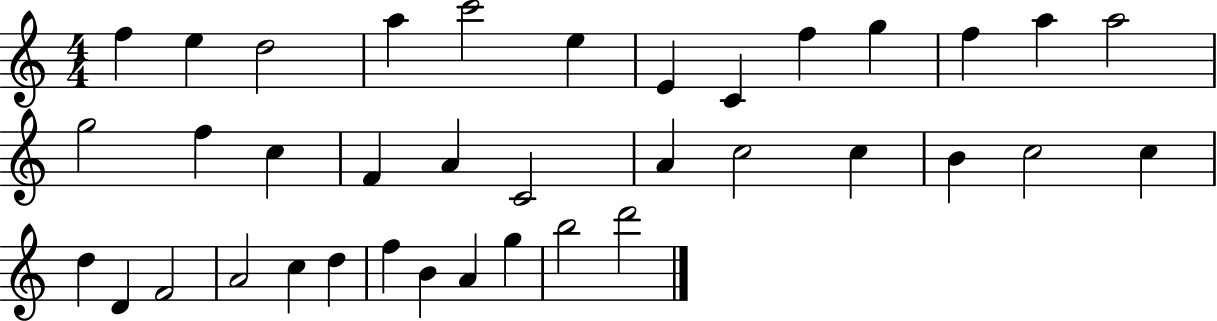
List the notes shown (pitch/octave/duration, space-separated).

F5/q E5/q D5/h A5/q C6/h E5/q E4/q C4/q F5/q G5/q F5/q A5/q A5/h G5/h F5/q C5/q F4/q A4/q C4/h A4/q C5/h C5/q B4/q C5/h C5/q D5/q D4/q F4/h A4/h C5/q D5/q F5/q B4/q A4/q G5/q B5/h D6/h